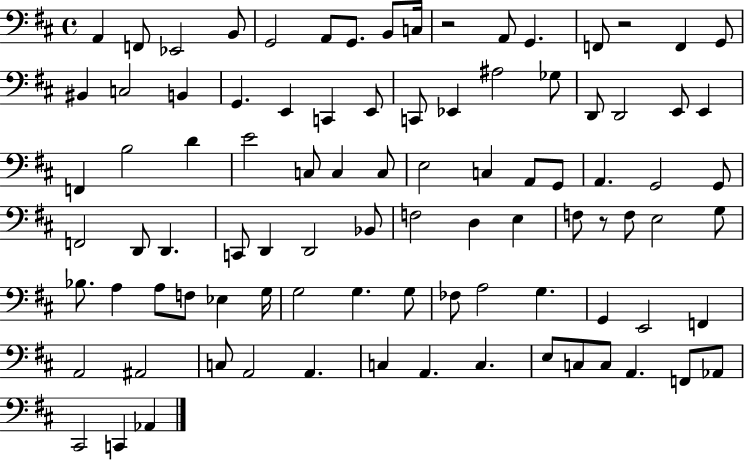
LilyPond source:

{
  \clef bass
  \time 4/4
  \defaultTimeSignature
  \key d \major
  a,4 f,8 ees,2 b,8 | g,2 a,8 g,8. b,8 c16 | r2 a,8 g,4. | f,8 r2 f,4 g,8 | \break bis,4 c2 b,4 | g,4. e,4 c,4 e,8 | c,8 ees,4 ais2 ges8 | d,8 d,2 e,8 e,4 | \break f,4 b2 d'4 | e'2 c8 c4 c8 | e2 c4 a,8 g,8 | a,4. g,2 g,8 | \break f,2 d,8 d,4. | c,8 d,4 d,2 bes,8 | f2 d4 e4 | f8 r8 f8 e2 g8 | \break bes8. a4 a8 f8 ees4 g16 | g2 g4. g8 | fes8 a2 g4. | g,4 e,2 f,4 | \break a,2 ais,2 | c8 a,2 a,4. | c4 a,4. c4. | e8 c8 c8 a,4. f,8 aes,8 | \break cis,2 c,4 aes,4 | \bar "|."
}